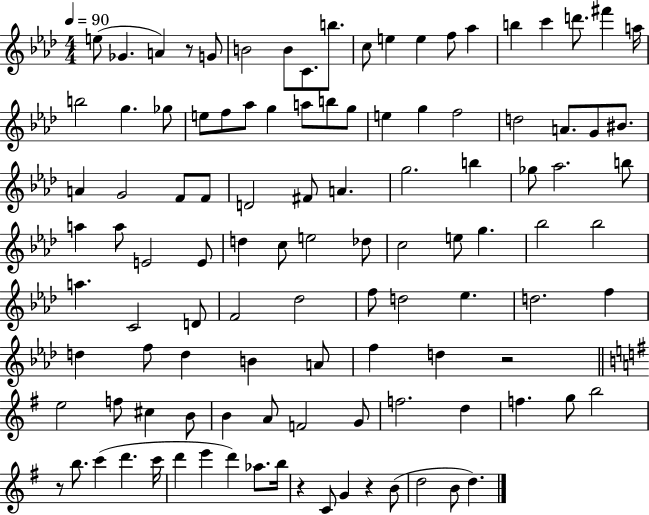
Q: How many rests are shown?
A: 5